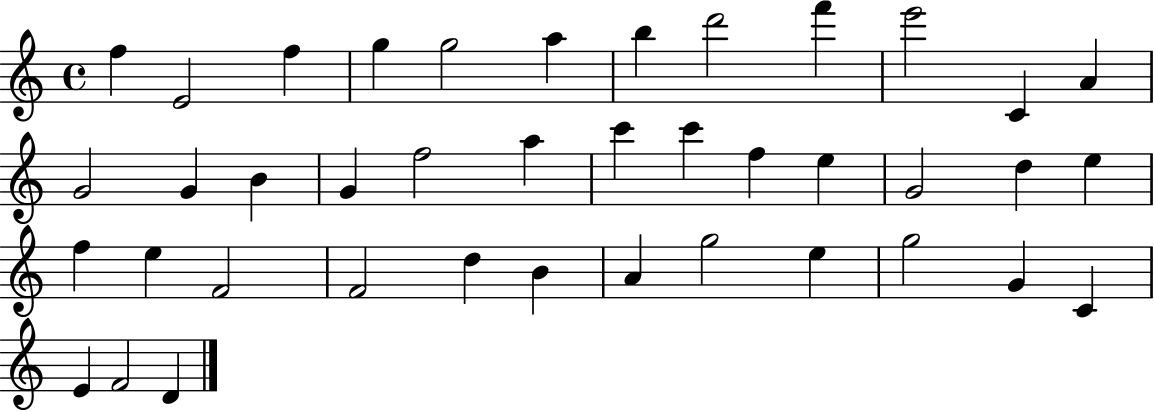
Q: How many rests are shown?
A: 0